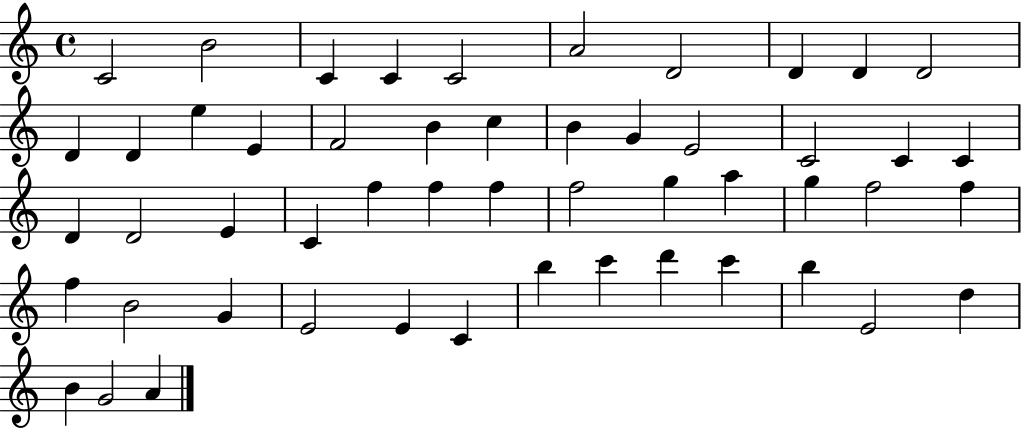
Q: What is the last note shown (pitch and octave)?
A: A4